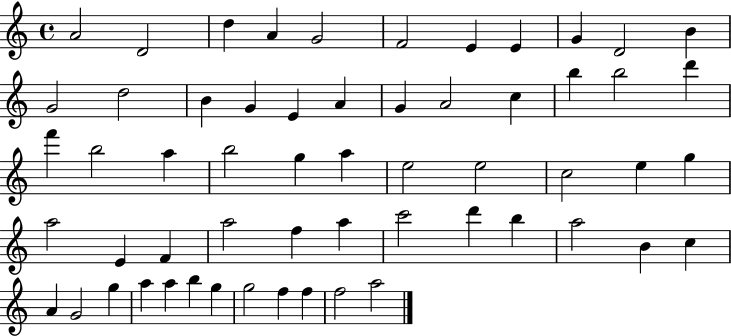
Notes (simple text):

A4/h D4/h D5/q A4/q G4/h F4/h E4/q E4/q G4/q D4/h B4/q G4/h D5/h B4/q G4/q E4/q A4/q G4/q A4/h C5/q B5/q B5/h D6/q F6/q B5/h A5/q B5/h G5/q A5/q E5/h E5/h C5/h E5/q G5/q A5/h E4/q F4/q A5/h F5/q A5/q C6/h D6/q B5/q A5/h B4/q C5/q A4/q G4/h G5/q A5/q A5/q B5/q G5/q G5/h F5/q F5/q F5/h A5/h